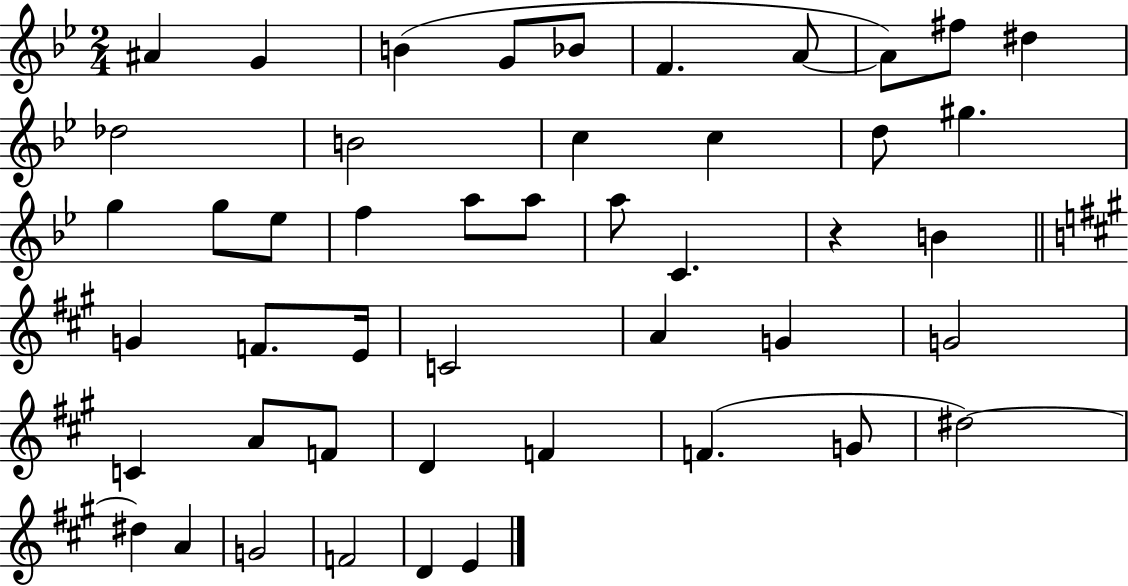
A#4/q G4/q B4/q G4/e Bb4/e F4/q. A4/e A4/e F#5/e D#5/q Db5/h B4/h C5/q C5/q D5/e G#5/q. G5/q G5/e Eb5/e F5/q A5/e A5/e A5/e C4/q. R/q B4/q G4/q F4/e. E4/s C4/h A4/q G4/q G4/h C4/q A4/e F4/e D4/q F4/q F4/q. G4/e D#5/h D#5/q A4/q G4/h F4/h D4/q E4/q